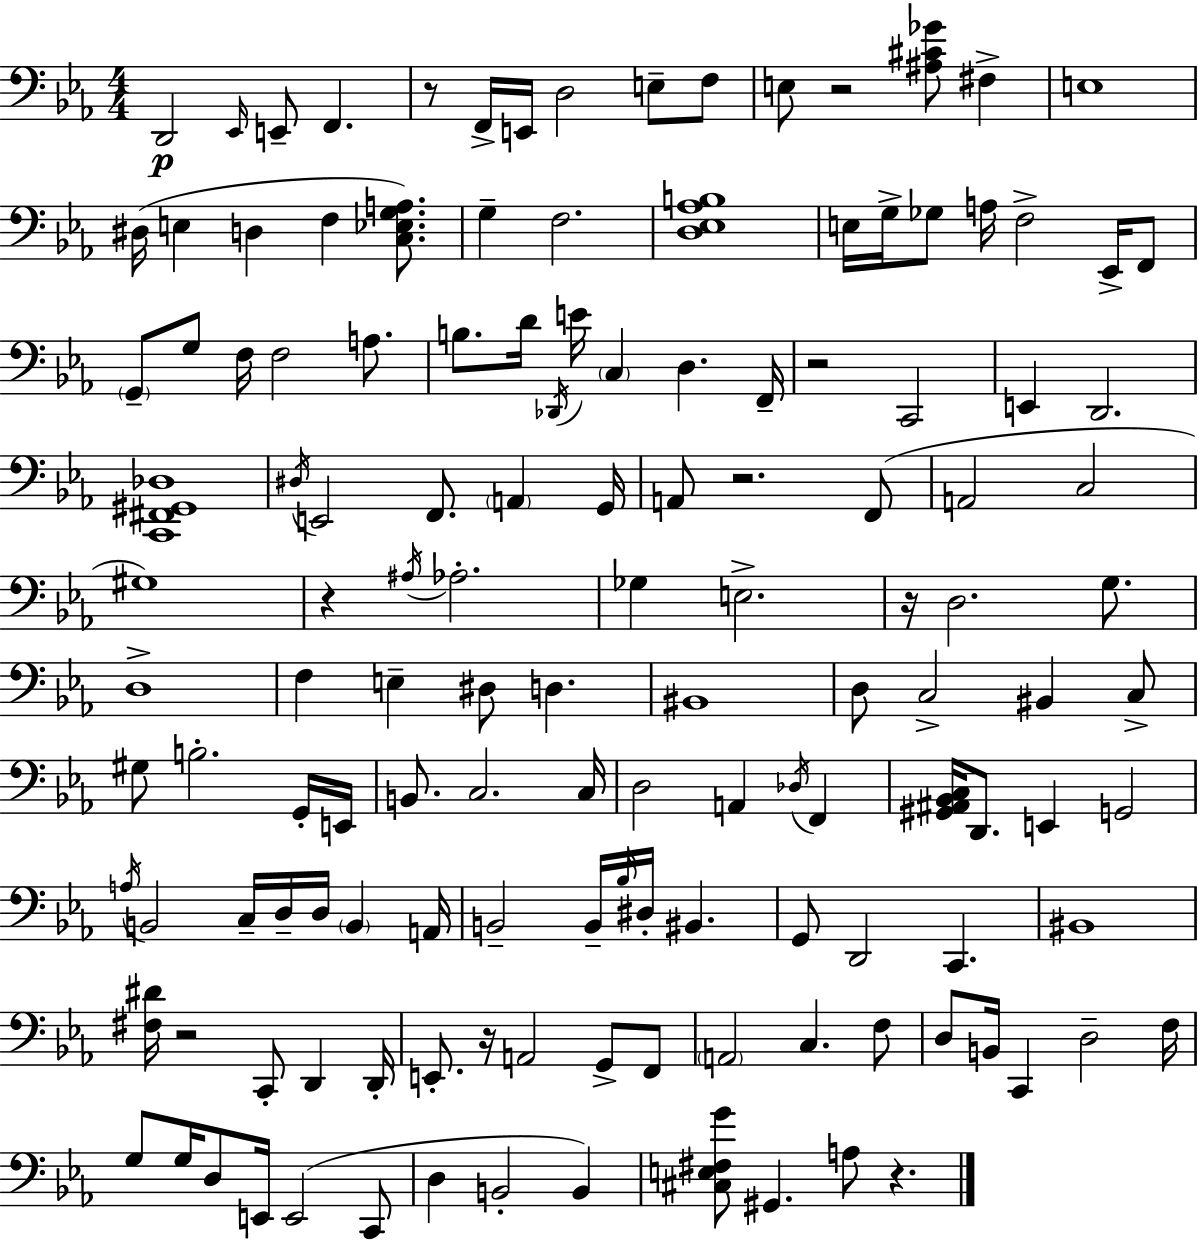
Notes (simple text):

D2/h {Eb2/s} E2/e F2/q. R/e F2/s E2/s D3/h E3/e F3/e E3/e R/h [A#3,C#4,Gb4]/e F#3/q E3/w D#3/s E3/q D3/q F3/q [C3,Eb3,G3,A3]/e. G3/q F3/h. [D3,Eb3,Ab3,B3]/w E3/s G3/s Gb3/e A3/s F3/h Eb2/s F2/e G2/e G3/e F3/s F3/h A3/e. B3/e. D4/s {Db2/s} E4/s C3/q D3/q. F2/s R/h C2/h E2/q D2/h. [C2,F#2,G#2,Db3]/w {D#3/s} E2/h F2/e. A2/q G2/s A2/e R/h. F2/e A2/h C3/h G#3/w R/q {A#3/s} Ab3/h. Gb3/q E3/h. R/s D3/h. G3/e. D3/w F3/q E3/q D#3/e D3/q. B#2/w D3/e C3/h B#2/q C3/e G#3/e B3/h. G2/s E2/s B2/e. C3/h. C3/s D3/h A2/q {Db3/s} F2/q [G#2,A#2,Bb2,C3]/s D2/e. E2/q G2/h {A3/s} B2/h C3/s D3/s D3/s B2/q A2/s B2/h B2/s {Bb3/s} D#3/s B#2/q. G2/e D2/h C2/q. B#2/w [F#3,D#4]/s R/h C2/e D2/q D2/s E2/e. R/s A2/h G2/e F2/e A2/h C3/q. F3/e D3/e B2/s C2/q D3/h F3/s G3/e G3/s D3/e E2/s E2/h C2/e D3/q B2/h B2/q [C#3,E3,F#3,G4]/e G#2/q. A3/e R/q.